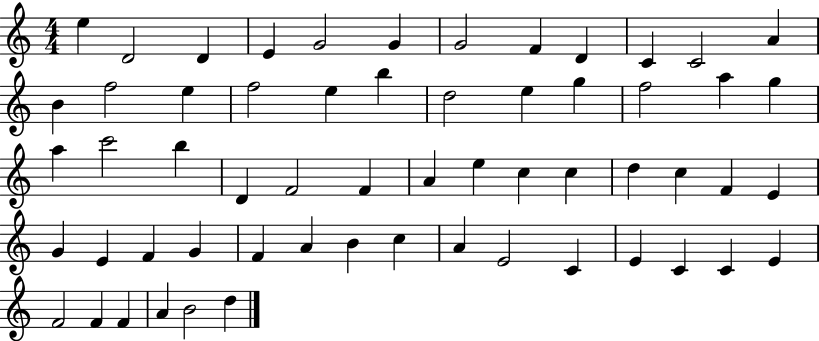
{
  \clef treble
  \numericTimeSignature
  \time 4/4
  \key c \major
  e''4 d'2 d'4 | e'4 g'2 g'4 | g'2 f'4 d'4 | c'4 c'2 a'4 | \break b'4 f''2 e''4 | f''2 e''4 b''4 | d''2 e''4 g''4 | f''2 a''4 g''4 | \break a''4 c'''2 b''4 | d'4 f'2 f'4 | a'4 e''4 c''4 c''4 | d''4 c''4 f'4 e'4 | \break g'4 e'4 f'4 g'4 | f'4 a'4 b'4 c''4 | a'4 e'2 c'4 | e'4 c'4 c'4 e'4 | \break f'2 f'4 f'4 | a'4 b'2 d''4 | \bar "|."
}